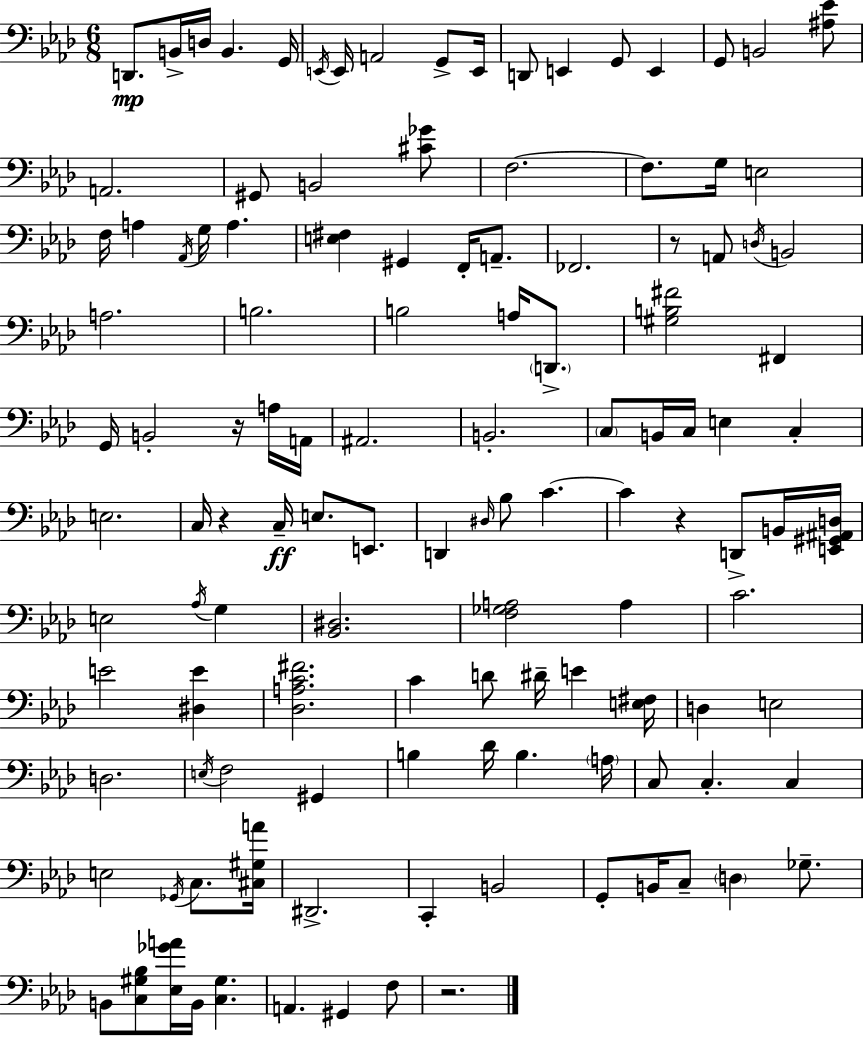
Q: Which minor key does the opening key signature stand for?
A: F minor